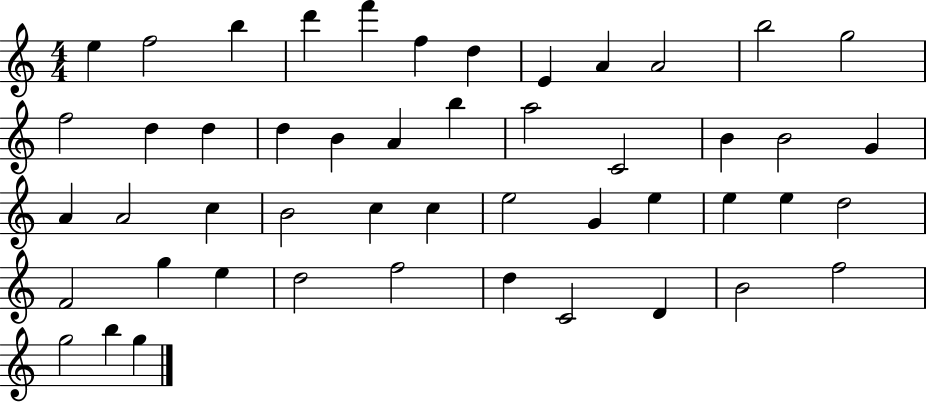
E5/q F5/h B5/q D6/q F6/q F5/q D5/q E4/q A4/q A4/h B5/h G5/h F5/h D5/q D5/q D5/q B4/q A4/q B5/q A5/h C4/h B4/q B4/h G4/q A4/q A4/h C5/q B4/h C5/q C5/q E5/h G4/q E5/q E5/q E5/q D5/h F4/h G5/q E5/q D5/h F5/h D5/q C4/h D4/q B4/h F5/h G5/h B5/q G5/q